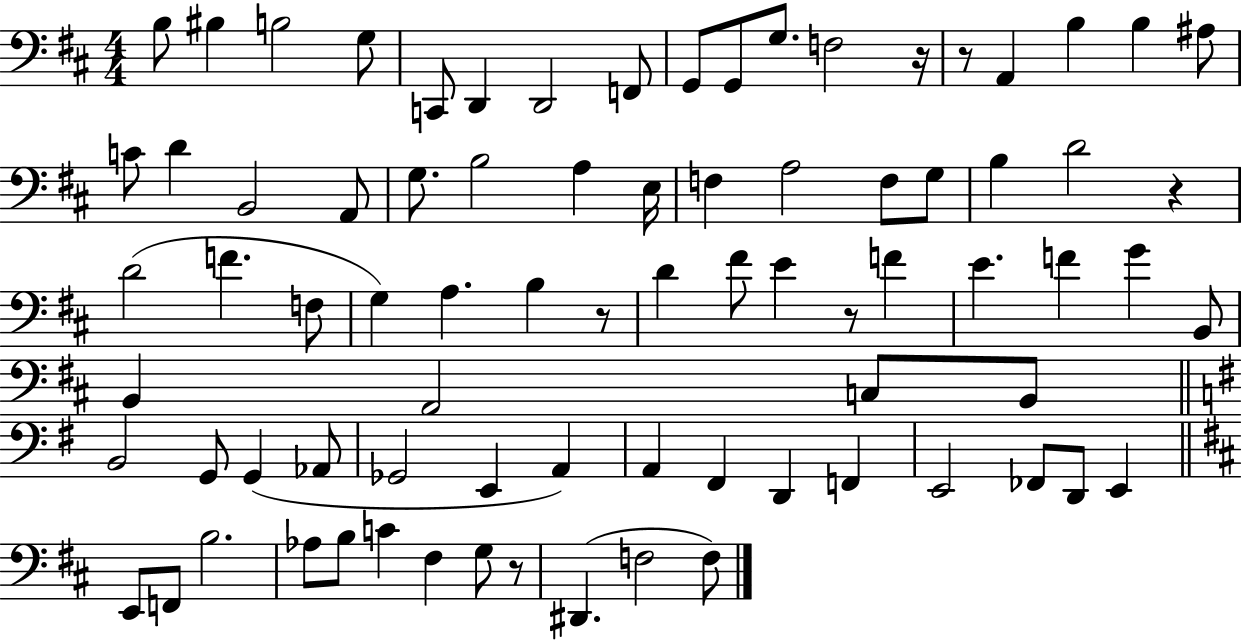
B3/e B#3/q B3/h G3/e C2/e D2/q D2/h F2/e G2/e G2/e G3/e. F3/h R/s R/e A2/q B3/q B3/q A#3/e C4/e D4/q B2/h A2/e G3/e. B3/h A3/q E3/s F3/q A3/h F3/e G3/e B3/q D4/h R/q D4/h F4/q. F3/e G3/q A3/q. B3/q R/e D4/q F#4/e E4/q R/e F4/q E4/q. F4/q G4/q B2/e B2/q A2/h C3/e B2/e B2/h G2/e G2/q Ab2/e Gb2/h E2/q A2/q A2/q F#2/q D2/q F2/q E2/h Fb2/e D2/e E2/q E2/e F2/e B3/h. Ab3/e B3/e C4/q F#3/q G3/e R/e D#2/q. F3/h F3/e